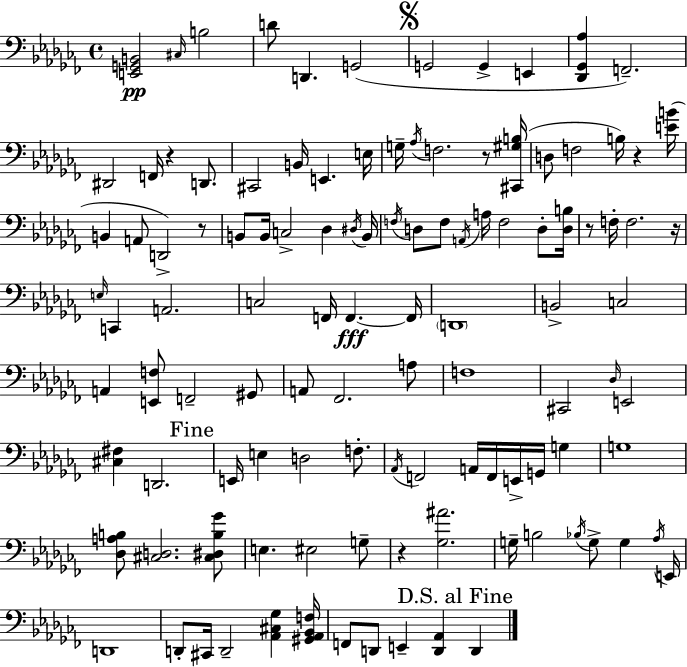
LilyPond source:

{
  \clef bass
  \time 4/4
  \defaultTimeSignature
  \key aes \minor
  <e, g, b,>2\pp \grace { cis16 } b2 | d'8 d,4. g,2( | \mark \markup { \musicglyph "scripts.segno" } g,2 g,4-> e,4 | <des, ges, aes>4 f,2.--) | \break dis,2 f,16 r4 d,8. | cis,2 b,16 e,4. e16 | g16-- \acciaccatura { aes16 } f2. r8 <cis, gis b>16( | d8 f2 b16) r4 <e' b'>16( | \break b,4 a,8 d,2->) r8 | b,8 b,16 c2-> des4 \acciaccatura { dis16 } b,16 | \acciaccatura { f16 } d8 f8 \acciaccatura { a,16 } a16 f2 d8-. <d b>16 | r8 f16-. f2. r16 | \break \grace { e16 } c,4 a,2. | c2 f,16 f,4.~\fff f,16 | \parenthesize d,1 | b,2-> c2 | \break a,4 <e, f>8 f,2-- gis,8 | a,8 fes,2. a8 | f1 | cis,2 \grace { des16 } e,2 | \break <cis fis>4 d,2. | \once \override Score.RehearsalMark.break-visibility = #begin-of-line-invisible \once \override Score.RehearsalMark.self-alignment-X = #RIGHT \mark "Fine" e,16 e4 d2 f8.-. | \acciaccatura { aes,16 } f,2 a,16 f,16 e,16-> g,16 g4 | g1 | \break <des a b>8 <cis d>2. <cis dis b ges'>8 | e4. eis2 g8-- | r4 <ges ais'>2. | g16-- b2 \acciaccatura { bes16 } g8-> g4 \acciaccatura { aes16 } e,16 | \break d,1 | d,8-. cis,16 d,2-- <aes, cis ges>4 <gis, aes, bes, f>16 | f,8 d,8 e,4-- <d, aes,>4 d,4 | \once \override Score.RehearsalMark.break-visibility = #begin-of-line-invisible \once \override Score.RehearsalMark.self-alignment-X = #RIGHT \mark "D.S. al Fine" \bar "|."
}